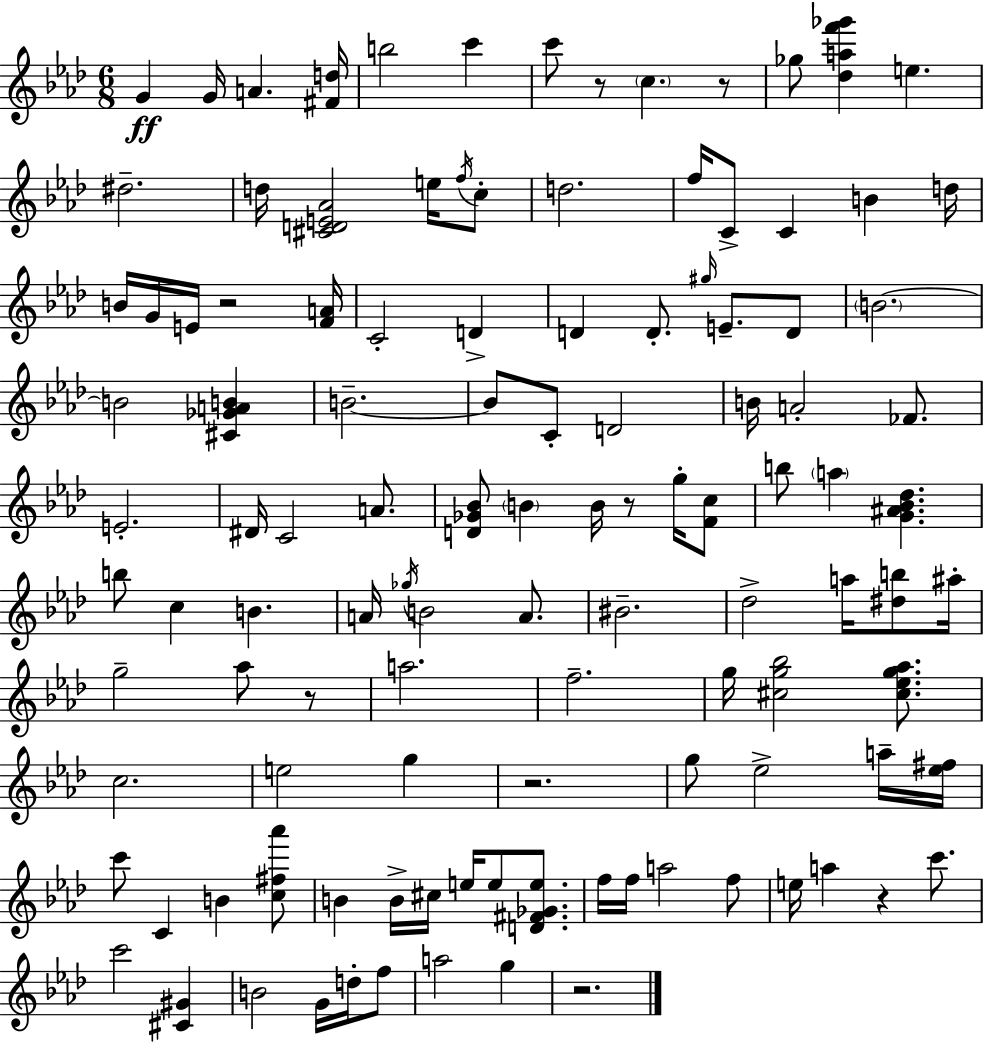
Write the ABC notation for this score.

X:1
T:
M:6/8
L:1/8
K:Fm
!ff!G2 G/2 =A3 [^F=d]/2 | =b4 c'2 | c' z c3 z | _g [d=af'_g']2 =e3 |
!tenuto!^d6 | =d/2 [^C=D=EA]4 =e/2 {/f/2} .=c | =d6 | f/2 !accent!C C2 =B2 =d/2 |
=B/2 G/2 =E/2 z4 [F=A]/2 | .C4 !accent!=D2 | =D2 .=D3/2 {^g/2} !tenuto!=E3/2 =D | =B6- |
=B4 [^C_G=A=B]2 | !tenuto!=B6- | =B .C =D4 | =B/2 .=A4 _F3/2 |
.=E6 | ^D/2 C4 =A3/2 | [=D_GB] =B2 =B/2 z .=g/2 [Fc] | =b =a2 [G^A_Bd]3 |
=b c2 =B3 | =A/2 {/_g/2} =B4 =A3/2 | !tenuto!^B6 | !accent!d4 =a/2 [^d=b] .^a/2 |
!tenuto!g4 a z | =a6 | !tenuto!f6 | g/2 [^cgb]4 [^cega]3/2 |
c6 | =e4 g2 | z6 | g !accent!e4 !tenuto!=a/2 [e^f]/2 |
c' C2 =B2 [c^fa'] | =B2 !accent!=B/2 ^c/2 =e/2 =e [=D^F_G=e]3/2 | f/2 f/2 =a4 f | =e/2 =a2 z2 c'3/2 |
c'4 [^C^G]2 | =B4 G/2 .=d/2 f | =a4 g2 | z6 |]